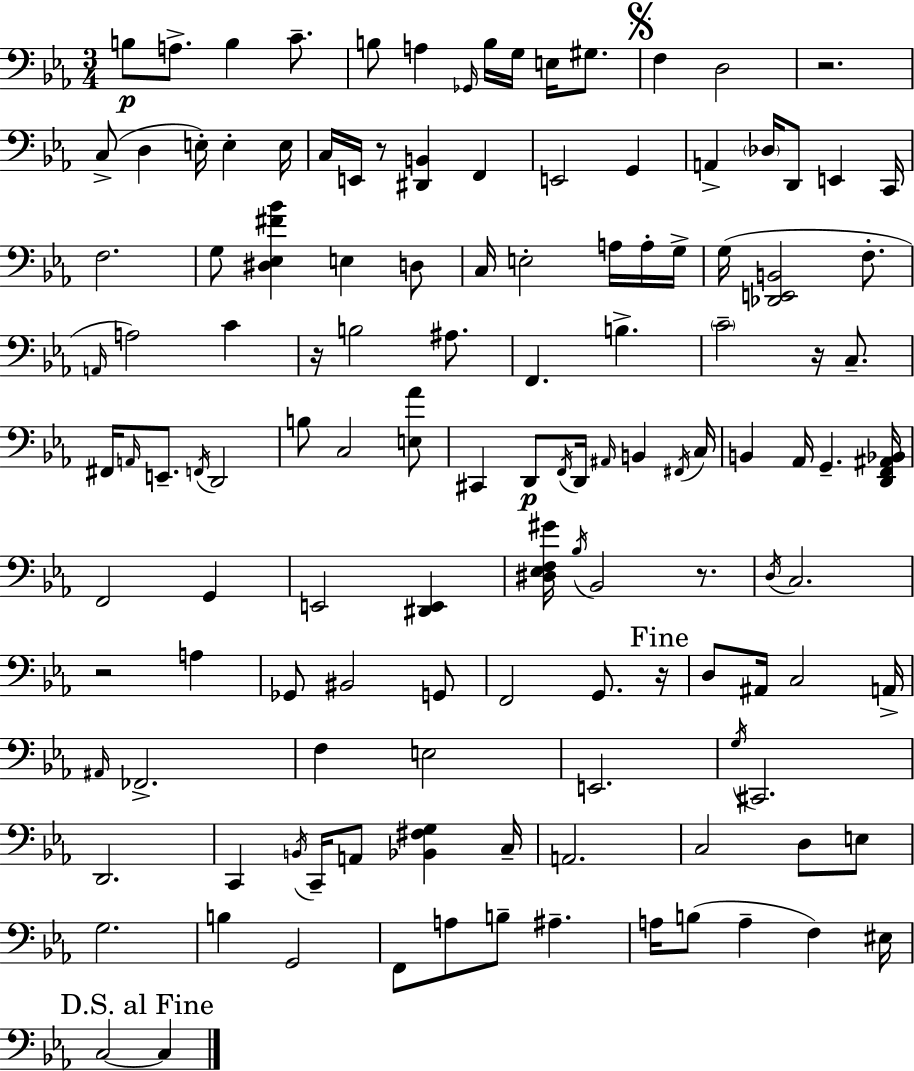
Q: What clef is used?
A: bass